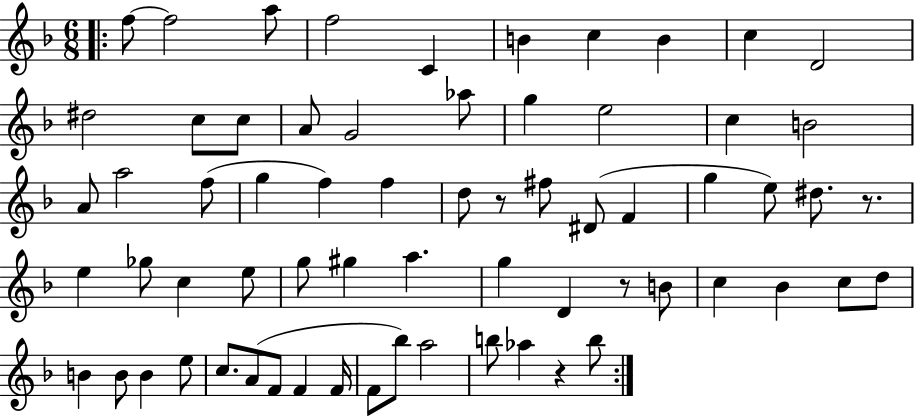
F5/e F5/h A5/e F5/h C4/q B4/q C5/q B4/q C5/q D4/h D#5/h C5/e C5/e A4/e G4/h Ab5/e G5/q E5/h C5/q B4/h A4/e A5/h F5/e G5/q F5/q F5/q D5/e R/e F#5/e D#4/e F4/q G5/q E5/e D#5/e. R/e. E5/q Gb5/e C5/q E5/e G5/e G#5/q A5/q. G5/q D4/q R/e B4/e C5/q Bb4/q C5/e D5/e B4/q B4/e B4/q E5/e C5/e. A4/e F4/e F4/q F4/s F4/e Bb5/e A5/h B5/e Ab5/q R/q B5/e